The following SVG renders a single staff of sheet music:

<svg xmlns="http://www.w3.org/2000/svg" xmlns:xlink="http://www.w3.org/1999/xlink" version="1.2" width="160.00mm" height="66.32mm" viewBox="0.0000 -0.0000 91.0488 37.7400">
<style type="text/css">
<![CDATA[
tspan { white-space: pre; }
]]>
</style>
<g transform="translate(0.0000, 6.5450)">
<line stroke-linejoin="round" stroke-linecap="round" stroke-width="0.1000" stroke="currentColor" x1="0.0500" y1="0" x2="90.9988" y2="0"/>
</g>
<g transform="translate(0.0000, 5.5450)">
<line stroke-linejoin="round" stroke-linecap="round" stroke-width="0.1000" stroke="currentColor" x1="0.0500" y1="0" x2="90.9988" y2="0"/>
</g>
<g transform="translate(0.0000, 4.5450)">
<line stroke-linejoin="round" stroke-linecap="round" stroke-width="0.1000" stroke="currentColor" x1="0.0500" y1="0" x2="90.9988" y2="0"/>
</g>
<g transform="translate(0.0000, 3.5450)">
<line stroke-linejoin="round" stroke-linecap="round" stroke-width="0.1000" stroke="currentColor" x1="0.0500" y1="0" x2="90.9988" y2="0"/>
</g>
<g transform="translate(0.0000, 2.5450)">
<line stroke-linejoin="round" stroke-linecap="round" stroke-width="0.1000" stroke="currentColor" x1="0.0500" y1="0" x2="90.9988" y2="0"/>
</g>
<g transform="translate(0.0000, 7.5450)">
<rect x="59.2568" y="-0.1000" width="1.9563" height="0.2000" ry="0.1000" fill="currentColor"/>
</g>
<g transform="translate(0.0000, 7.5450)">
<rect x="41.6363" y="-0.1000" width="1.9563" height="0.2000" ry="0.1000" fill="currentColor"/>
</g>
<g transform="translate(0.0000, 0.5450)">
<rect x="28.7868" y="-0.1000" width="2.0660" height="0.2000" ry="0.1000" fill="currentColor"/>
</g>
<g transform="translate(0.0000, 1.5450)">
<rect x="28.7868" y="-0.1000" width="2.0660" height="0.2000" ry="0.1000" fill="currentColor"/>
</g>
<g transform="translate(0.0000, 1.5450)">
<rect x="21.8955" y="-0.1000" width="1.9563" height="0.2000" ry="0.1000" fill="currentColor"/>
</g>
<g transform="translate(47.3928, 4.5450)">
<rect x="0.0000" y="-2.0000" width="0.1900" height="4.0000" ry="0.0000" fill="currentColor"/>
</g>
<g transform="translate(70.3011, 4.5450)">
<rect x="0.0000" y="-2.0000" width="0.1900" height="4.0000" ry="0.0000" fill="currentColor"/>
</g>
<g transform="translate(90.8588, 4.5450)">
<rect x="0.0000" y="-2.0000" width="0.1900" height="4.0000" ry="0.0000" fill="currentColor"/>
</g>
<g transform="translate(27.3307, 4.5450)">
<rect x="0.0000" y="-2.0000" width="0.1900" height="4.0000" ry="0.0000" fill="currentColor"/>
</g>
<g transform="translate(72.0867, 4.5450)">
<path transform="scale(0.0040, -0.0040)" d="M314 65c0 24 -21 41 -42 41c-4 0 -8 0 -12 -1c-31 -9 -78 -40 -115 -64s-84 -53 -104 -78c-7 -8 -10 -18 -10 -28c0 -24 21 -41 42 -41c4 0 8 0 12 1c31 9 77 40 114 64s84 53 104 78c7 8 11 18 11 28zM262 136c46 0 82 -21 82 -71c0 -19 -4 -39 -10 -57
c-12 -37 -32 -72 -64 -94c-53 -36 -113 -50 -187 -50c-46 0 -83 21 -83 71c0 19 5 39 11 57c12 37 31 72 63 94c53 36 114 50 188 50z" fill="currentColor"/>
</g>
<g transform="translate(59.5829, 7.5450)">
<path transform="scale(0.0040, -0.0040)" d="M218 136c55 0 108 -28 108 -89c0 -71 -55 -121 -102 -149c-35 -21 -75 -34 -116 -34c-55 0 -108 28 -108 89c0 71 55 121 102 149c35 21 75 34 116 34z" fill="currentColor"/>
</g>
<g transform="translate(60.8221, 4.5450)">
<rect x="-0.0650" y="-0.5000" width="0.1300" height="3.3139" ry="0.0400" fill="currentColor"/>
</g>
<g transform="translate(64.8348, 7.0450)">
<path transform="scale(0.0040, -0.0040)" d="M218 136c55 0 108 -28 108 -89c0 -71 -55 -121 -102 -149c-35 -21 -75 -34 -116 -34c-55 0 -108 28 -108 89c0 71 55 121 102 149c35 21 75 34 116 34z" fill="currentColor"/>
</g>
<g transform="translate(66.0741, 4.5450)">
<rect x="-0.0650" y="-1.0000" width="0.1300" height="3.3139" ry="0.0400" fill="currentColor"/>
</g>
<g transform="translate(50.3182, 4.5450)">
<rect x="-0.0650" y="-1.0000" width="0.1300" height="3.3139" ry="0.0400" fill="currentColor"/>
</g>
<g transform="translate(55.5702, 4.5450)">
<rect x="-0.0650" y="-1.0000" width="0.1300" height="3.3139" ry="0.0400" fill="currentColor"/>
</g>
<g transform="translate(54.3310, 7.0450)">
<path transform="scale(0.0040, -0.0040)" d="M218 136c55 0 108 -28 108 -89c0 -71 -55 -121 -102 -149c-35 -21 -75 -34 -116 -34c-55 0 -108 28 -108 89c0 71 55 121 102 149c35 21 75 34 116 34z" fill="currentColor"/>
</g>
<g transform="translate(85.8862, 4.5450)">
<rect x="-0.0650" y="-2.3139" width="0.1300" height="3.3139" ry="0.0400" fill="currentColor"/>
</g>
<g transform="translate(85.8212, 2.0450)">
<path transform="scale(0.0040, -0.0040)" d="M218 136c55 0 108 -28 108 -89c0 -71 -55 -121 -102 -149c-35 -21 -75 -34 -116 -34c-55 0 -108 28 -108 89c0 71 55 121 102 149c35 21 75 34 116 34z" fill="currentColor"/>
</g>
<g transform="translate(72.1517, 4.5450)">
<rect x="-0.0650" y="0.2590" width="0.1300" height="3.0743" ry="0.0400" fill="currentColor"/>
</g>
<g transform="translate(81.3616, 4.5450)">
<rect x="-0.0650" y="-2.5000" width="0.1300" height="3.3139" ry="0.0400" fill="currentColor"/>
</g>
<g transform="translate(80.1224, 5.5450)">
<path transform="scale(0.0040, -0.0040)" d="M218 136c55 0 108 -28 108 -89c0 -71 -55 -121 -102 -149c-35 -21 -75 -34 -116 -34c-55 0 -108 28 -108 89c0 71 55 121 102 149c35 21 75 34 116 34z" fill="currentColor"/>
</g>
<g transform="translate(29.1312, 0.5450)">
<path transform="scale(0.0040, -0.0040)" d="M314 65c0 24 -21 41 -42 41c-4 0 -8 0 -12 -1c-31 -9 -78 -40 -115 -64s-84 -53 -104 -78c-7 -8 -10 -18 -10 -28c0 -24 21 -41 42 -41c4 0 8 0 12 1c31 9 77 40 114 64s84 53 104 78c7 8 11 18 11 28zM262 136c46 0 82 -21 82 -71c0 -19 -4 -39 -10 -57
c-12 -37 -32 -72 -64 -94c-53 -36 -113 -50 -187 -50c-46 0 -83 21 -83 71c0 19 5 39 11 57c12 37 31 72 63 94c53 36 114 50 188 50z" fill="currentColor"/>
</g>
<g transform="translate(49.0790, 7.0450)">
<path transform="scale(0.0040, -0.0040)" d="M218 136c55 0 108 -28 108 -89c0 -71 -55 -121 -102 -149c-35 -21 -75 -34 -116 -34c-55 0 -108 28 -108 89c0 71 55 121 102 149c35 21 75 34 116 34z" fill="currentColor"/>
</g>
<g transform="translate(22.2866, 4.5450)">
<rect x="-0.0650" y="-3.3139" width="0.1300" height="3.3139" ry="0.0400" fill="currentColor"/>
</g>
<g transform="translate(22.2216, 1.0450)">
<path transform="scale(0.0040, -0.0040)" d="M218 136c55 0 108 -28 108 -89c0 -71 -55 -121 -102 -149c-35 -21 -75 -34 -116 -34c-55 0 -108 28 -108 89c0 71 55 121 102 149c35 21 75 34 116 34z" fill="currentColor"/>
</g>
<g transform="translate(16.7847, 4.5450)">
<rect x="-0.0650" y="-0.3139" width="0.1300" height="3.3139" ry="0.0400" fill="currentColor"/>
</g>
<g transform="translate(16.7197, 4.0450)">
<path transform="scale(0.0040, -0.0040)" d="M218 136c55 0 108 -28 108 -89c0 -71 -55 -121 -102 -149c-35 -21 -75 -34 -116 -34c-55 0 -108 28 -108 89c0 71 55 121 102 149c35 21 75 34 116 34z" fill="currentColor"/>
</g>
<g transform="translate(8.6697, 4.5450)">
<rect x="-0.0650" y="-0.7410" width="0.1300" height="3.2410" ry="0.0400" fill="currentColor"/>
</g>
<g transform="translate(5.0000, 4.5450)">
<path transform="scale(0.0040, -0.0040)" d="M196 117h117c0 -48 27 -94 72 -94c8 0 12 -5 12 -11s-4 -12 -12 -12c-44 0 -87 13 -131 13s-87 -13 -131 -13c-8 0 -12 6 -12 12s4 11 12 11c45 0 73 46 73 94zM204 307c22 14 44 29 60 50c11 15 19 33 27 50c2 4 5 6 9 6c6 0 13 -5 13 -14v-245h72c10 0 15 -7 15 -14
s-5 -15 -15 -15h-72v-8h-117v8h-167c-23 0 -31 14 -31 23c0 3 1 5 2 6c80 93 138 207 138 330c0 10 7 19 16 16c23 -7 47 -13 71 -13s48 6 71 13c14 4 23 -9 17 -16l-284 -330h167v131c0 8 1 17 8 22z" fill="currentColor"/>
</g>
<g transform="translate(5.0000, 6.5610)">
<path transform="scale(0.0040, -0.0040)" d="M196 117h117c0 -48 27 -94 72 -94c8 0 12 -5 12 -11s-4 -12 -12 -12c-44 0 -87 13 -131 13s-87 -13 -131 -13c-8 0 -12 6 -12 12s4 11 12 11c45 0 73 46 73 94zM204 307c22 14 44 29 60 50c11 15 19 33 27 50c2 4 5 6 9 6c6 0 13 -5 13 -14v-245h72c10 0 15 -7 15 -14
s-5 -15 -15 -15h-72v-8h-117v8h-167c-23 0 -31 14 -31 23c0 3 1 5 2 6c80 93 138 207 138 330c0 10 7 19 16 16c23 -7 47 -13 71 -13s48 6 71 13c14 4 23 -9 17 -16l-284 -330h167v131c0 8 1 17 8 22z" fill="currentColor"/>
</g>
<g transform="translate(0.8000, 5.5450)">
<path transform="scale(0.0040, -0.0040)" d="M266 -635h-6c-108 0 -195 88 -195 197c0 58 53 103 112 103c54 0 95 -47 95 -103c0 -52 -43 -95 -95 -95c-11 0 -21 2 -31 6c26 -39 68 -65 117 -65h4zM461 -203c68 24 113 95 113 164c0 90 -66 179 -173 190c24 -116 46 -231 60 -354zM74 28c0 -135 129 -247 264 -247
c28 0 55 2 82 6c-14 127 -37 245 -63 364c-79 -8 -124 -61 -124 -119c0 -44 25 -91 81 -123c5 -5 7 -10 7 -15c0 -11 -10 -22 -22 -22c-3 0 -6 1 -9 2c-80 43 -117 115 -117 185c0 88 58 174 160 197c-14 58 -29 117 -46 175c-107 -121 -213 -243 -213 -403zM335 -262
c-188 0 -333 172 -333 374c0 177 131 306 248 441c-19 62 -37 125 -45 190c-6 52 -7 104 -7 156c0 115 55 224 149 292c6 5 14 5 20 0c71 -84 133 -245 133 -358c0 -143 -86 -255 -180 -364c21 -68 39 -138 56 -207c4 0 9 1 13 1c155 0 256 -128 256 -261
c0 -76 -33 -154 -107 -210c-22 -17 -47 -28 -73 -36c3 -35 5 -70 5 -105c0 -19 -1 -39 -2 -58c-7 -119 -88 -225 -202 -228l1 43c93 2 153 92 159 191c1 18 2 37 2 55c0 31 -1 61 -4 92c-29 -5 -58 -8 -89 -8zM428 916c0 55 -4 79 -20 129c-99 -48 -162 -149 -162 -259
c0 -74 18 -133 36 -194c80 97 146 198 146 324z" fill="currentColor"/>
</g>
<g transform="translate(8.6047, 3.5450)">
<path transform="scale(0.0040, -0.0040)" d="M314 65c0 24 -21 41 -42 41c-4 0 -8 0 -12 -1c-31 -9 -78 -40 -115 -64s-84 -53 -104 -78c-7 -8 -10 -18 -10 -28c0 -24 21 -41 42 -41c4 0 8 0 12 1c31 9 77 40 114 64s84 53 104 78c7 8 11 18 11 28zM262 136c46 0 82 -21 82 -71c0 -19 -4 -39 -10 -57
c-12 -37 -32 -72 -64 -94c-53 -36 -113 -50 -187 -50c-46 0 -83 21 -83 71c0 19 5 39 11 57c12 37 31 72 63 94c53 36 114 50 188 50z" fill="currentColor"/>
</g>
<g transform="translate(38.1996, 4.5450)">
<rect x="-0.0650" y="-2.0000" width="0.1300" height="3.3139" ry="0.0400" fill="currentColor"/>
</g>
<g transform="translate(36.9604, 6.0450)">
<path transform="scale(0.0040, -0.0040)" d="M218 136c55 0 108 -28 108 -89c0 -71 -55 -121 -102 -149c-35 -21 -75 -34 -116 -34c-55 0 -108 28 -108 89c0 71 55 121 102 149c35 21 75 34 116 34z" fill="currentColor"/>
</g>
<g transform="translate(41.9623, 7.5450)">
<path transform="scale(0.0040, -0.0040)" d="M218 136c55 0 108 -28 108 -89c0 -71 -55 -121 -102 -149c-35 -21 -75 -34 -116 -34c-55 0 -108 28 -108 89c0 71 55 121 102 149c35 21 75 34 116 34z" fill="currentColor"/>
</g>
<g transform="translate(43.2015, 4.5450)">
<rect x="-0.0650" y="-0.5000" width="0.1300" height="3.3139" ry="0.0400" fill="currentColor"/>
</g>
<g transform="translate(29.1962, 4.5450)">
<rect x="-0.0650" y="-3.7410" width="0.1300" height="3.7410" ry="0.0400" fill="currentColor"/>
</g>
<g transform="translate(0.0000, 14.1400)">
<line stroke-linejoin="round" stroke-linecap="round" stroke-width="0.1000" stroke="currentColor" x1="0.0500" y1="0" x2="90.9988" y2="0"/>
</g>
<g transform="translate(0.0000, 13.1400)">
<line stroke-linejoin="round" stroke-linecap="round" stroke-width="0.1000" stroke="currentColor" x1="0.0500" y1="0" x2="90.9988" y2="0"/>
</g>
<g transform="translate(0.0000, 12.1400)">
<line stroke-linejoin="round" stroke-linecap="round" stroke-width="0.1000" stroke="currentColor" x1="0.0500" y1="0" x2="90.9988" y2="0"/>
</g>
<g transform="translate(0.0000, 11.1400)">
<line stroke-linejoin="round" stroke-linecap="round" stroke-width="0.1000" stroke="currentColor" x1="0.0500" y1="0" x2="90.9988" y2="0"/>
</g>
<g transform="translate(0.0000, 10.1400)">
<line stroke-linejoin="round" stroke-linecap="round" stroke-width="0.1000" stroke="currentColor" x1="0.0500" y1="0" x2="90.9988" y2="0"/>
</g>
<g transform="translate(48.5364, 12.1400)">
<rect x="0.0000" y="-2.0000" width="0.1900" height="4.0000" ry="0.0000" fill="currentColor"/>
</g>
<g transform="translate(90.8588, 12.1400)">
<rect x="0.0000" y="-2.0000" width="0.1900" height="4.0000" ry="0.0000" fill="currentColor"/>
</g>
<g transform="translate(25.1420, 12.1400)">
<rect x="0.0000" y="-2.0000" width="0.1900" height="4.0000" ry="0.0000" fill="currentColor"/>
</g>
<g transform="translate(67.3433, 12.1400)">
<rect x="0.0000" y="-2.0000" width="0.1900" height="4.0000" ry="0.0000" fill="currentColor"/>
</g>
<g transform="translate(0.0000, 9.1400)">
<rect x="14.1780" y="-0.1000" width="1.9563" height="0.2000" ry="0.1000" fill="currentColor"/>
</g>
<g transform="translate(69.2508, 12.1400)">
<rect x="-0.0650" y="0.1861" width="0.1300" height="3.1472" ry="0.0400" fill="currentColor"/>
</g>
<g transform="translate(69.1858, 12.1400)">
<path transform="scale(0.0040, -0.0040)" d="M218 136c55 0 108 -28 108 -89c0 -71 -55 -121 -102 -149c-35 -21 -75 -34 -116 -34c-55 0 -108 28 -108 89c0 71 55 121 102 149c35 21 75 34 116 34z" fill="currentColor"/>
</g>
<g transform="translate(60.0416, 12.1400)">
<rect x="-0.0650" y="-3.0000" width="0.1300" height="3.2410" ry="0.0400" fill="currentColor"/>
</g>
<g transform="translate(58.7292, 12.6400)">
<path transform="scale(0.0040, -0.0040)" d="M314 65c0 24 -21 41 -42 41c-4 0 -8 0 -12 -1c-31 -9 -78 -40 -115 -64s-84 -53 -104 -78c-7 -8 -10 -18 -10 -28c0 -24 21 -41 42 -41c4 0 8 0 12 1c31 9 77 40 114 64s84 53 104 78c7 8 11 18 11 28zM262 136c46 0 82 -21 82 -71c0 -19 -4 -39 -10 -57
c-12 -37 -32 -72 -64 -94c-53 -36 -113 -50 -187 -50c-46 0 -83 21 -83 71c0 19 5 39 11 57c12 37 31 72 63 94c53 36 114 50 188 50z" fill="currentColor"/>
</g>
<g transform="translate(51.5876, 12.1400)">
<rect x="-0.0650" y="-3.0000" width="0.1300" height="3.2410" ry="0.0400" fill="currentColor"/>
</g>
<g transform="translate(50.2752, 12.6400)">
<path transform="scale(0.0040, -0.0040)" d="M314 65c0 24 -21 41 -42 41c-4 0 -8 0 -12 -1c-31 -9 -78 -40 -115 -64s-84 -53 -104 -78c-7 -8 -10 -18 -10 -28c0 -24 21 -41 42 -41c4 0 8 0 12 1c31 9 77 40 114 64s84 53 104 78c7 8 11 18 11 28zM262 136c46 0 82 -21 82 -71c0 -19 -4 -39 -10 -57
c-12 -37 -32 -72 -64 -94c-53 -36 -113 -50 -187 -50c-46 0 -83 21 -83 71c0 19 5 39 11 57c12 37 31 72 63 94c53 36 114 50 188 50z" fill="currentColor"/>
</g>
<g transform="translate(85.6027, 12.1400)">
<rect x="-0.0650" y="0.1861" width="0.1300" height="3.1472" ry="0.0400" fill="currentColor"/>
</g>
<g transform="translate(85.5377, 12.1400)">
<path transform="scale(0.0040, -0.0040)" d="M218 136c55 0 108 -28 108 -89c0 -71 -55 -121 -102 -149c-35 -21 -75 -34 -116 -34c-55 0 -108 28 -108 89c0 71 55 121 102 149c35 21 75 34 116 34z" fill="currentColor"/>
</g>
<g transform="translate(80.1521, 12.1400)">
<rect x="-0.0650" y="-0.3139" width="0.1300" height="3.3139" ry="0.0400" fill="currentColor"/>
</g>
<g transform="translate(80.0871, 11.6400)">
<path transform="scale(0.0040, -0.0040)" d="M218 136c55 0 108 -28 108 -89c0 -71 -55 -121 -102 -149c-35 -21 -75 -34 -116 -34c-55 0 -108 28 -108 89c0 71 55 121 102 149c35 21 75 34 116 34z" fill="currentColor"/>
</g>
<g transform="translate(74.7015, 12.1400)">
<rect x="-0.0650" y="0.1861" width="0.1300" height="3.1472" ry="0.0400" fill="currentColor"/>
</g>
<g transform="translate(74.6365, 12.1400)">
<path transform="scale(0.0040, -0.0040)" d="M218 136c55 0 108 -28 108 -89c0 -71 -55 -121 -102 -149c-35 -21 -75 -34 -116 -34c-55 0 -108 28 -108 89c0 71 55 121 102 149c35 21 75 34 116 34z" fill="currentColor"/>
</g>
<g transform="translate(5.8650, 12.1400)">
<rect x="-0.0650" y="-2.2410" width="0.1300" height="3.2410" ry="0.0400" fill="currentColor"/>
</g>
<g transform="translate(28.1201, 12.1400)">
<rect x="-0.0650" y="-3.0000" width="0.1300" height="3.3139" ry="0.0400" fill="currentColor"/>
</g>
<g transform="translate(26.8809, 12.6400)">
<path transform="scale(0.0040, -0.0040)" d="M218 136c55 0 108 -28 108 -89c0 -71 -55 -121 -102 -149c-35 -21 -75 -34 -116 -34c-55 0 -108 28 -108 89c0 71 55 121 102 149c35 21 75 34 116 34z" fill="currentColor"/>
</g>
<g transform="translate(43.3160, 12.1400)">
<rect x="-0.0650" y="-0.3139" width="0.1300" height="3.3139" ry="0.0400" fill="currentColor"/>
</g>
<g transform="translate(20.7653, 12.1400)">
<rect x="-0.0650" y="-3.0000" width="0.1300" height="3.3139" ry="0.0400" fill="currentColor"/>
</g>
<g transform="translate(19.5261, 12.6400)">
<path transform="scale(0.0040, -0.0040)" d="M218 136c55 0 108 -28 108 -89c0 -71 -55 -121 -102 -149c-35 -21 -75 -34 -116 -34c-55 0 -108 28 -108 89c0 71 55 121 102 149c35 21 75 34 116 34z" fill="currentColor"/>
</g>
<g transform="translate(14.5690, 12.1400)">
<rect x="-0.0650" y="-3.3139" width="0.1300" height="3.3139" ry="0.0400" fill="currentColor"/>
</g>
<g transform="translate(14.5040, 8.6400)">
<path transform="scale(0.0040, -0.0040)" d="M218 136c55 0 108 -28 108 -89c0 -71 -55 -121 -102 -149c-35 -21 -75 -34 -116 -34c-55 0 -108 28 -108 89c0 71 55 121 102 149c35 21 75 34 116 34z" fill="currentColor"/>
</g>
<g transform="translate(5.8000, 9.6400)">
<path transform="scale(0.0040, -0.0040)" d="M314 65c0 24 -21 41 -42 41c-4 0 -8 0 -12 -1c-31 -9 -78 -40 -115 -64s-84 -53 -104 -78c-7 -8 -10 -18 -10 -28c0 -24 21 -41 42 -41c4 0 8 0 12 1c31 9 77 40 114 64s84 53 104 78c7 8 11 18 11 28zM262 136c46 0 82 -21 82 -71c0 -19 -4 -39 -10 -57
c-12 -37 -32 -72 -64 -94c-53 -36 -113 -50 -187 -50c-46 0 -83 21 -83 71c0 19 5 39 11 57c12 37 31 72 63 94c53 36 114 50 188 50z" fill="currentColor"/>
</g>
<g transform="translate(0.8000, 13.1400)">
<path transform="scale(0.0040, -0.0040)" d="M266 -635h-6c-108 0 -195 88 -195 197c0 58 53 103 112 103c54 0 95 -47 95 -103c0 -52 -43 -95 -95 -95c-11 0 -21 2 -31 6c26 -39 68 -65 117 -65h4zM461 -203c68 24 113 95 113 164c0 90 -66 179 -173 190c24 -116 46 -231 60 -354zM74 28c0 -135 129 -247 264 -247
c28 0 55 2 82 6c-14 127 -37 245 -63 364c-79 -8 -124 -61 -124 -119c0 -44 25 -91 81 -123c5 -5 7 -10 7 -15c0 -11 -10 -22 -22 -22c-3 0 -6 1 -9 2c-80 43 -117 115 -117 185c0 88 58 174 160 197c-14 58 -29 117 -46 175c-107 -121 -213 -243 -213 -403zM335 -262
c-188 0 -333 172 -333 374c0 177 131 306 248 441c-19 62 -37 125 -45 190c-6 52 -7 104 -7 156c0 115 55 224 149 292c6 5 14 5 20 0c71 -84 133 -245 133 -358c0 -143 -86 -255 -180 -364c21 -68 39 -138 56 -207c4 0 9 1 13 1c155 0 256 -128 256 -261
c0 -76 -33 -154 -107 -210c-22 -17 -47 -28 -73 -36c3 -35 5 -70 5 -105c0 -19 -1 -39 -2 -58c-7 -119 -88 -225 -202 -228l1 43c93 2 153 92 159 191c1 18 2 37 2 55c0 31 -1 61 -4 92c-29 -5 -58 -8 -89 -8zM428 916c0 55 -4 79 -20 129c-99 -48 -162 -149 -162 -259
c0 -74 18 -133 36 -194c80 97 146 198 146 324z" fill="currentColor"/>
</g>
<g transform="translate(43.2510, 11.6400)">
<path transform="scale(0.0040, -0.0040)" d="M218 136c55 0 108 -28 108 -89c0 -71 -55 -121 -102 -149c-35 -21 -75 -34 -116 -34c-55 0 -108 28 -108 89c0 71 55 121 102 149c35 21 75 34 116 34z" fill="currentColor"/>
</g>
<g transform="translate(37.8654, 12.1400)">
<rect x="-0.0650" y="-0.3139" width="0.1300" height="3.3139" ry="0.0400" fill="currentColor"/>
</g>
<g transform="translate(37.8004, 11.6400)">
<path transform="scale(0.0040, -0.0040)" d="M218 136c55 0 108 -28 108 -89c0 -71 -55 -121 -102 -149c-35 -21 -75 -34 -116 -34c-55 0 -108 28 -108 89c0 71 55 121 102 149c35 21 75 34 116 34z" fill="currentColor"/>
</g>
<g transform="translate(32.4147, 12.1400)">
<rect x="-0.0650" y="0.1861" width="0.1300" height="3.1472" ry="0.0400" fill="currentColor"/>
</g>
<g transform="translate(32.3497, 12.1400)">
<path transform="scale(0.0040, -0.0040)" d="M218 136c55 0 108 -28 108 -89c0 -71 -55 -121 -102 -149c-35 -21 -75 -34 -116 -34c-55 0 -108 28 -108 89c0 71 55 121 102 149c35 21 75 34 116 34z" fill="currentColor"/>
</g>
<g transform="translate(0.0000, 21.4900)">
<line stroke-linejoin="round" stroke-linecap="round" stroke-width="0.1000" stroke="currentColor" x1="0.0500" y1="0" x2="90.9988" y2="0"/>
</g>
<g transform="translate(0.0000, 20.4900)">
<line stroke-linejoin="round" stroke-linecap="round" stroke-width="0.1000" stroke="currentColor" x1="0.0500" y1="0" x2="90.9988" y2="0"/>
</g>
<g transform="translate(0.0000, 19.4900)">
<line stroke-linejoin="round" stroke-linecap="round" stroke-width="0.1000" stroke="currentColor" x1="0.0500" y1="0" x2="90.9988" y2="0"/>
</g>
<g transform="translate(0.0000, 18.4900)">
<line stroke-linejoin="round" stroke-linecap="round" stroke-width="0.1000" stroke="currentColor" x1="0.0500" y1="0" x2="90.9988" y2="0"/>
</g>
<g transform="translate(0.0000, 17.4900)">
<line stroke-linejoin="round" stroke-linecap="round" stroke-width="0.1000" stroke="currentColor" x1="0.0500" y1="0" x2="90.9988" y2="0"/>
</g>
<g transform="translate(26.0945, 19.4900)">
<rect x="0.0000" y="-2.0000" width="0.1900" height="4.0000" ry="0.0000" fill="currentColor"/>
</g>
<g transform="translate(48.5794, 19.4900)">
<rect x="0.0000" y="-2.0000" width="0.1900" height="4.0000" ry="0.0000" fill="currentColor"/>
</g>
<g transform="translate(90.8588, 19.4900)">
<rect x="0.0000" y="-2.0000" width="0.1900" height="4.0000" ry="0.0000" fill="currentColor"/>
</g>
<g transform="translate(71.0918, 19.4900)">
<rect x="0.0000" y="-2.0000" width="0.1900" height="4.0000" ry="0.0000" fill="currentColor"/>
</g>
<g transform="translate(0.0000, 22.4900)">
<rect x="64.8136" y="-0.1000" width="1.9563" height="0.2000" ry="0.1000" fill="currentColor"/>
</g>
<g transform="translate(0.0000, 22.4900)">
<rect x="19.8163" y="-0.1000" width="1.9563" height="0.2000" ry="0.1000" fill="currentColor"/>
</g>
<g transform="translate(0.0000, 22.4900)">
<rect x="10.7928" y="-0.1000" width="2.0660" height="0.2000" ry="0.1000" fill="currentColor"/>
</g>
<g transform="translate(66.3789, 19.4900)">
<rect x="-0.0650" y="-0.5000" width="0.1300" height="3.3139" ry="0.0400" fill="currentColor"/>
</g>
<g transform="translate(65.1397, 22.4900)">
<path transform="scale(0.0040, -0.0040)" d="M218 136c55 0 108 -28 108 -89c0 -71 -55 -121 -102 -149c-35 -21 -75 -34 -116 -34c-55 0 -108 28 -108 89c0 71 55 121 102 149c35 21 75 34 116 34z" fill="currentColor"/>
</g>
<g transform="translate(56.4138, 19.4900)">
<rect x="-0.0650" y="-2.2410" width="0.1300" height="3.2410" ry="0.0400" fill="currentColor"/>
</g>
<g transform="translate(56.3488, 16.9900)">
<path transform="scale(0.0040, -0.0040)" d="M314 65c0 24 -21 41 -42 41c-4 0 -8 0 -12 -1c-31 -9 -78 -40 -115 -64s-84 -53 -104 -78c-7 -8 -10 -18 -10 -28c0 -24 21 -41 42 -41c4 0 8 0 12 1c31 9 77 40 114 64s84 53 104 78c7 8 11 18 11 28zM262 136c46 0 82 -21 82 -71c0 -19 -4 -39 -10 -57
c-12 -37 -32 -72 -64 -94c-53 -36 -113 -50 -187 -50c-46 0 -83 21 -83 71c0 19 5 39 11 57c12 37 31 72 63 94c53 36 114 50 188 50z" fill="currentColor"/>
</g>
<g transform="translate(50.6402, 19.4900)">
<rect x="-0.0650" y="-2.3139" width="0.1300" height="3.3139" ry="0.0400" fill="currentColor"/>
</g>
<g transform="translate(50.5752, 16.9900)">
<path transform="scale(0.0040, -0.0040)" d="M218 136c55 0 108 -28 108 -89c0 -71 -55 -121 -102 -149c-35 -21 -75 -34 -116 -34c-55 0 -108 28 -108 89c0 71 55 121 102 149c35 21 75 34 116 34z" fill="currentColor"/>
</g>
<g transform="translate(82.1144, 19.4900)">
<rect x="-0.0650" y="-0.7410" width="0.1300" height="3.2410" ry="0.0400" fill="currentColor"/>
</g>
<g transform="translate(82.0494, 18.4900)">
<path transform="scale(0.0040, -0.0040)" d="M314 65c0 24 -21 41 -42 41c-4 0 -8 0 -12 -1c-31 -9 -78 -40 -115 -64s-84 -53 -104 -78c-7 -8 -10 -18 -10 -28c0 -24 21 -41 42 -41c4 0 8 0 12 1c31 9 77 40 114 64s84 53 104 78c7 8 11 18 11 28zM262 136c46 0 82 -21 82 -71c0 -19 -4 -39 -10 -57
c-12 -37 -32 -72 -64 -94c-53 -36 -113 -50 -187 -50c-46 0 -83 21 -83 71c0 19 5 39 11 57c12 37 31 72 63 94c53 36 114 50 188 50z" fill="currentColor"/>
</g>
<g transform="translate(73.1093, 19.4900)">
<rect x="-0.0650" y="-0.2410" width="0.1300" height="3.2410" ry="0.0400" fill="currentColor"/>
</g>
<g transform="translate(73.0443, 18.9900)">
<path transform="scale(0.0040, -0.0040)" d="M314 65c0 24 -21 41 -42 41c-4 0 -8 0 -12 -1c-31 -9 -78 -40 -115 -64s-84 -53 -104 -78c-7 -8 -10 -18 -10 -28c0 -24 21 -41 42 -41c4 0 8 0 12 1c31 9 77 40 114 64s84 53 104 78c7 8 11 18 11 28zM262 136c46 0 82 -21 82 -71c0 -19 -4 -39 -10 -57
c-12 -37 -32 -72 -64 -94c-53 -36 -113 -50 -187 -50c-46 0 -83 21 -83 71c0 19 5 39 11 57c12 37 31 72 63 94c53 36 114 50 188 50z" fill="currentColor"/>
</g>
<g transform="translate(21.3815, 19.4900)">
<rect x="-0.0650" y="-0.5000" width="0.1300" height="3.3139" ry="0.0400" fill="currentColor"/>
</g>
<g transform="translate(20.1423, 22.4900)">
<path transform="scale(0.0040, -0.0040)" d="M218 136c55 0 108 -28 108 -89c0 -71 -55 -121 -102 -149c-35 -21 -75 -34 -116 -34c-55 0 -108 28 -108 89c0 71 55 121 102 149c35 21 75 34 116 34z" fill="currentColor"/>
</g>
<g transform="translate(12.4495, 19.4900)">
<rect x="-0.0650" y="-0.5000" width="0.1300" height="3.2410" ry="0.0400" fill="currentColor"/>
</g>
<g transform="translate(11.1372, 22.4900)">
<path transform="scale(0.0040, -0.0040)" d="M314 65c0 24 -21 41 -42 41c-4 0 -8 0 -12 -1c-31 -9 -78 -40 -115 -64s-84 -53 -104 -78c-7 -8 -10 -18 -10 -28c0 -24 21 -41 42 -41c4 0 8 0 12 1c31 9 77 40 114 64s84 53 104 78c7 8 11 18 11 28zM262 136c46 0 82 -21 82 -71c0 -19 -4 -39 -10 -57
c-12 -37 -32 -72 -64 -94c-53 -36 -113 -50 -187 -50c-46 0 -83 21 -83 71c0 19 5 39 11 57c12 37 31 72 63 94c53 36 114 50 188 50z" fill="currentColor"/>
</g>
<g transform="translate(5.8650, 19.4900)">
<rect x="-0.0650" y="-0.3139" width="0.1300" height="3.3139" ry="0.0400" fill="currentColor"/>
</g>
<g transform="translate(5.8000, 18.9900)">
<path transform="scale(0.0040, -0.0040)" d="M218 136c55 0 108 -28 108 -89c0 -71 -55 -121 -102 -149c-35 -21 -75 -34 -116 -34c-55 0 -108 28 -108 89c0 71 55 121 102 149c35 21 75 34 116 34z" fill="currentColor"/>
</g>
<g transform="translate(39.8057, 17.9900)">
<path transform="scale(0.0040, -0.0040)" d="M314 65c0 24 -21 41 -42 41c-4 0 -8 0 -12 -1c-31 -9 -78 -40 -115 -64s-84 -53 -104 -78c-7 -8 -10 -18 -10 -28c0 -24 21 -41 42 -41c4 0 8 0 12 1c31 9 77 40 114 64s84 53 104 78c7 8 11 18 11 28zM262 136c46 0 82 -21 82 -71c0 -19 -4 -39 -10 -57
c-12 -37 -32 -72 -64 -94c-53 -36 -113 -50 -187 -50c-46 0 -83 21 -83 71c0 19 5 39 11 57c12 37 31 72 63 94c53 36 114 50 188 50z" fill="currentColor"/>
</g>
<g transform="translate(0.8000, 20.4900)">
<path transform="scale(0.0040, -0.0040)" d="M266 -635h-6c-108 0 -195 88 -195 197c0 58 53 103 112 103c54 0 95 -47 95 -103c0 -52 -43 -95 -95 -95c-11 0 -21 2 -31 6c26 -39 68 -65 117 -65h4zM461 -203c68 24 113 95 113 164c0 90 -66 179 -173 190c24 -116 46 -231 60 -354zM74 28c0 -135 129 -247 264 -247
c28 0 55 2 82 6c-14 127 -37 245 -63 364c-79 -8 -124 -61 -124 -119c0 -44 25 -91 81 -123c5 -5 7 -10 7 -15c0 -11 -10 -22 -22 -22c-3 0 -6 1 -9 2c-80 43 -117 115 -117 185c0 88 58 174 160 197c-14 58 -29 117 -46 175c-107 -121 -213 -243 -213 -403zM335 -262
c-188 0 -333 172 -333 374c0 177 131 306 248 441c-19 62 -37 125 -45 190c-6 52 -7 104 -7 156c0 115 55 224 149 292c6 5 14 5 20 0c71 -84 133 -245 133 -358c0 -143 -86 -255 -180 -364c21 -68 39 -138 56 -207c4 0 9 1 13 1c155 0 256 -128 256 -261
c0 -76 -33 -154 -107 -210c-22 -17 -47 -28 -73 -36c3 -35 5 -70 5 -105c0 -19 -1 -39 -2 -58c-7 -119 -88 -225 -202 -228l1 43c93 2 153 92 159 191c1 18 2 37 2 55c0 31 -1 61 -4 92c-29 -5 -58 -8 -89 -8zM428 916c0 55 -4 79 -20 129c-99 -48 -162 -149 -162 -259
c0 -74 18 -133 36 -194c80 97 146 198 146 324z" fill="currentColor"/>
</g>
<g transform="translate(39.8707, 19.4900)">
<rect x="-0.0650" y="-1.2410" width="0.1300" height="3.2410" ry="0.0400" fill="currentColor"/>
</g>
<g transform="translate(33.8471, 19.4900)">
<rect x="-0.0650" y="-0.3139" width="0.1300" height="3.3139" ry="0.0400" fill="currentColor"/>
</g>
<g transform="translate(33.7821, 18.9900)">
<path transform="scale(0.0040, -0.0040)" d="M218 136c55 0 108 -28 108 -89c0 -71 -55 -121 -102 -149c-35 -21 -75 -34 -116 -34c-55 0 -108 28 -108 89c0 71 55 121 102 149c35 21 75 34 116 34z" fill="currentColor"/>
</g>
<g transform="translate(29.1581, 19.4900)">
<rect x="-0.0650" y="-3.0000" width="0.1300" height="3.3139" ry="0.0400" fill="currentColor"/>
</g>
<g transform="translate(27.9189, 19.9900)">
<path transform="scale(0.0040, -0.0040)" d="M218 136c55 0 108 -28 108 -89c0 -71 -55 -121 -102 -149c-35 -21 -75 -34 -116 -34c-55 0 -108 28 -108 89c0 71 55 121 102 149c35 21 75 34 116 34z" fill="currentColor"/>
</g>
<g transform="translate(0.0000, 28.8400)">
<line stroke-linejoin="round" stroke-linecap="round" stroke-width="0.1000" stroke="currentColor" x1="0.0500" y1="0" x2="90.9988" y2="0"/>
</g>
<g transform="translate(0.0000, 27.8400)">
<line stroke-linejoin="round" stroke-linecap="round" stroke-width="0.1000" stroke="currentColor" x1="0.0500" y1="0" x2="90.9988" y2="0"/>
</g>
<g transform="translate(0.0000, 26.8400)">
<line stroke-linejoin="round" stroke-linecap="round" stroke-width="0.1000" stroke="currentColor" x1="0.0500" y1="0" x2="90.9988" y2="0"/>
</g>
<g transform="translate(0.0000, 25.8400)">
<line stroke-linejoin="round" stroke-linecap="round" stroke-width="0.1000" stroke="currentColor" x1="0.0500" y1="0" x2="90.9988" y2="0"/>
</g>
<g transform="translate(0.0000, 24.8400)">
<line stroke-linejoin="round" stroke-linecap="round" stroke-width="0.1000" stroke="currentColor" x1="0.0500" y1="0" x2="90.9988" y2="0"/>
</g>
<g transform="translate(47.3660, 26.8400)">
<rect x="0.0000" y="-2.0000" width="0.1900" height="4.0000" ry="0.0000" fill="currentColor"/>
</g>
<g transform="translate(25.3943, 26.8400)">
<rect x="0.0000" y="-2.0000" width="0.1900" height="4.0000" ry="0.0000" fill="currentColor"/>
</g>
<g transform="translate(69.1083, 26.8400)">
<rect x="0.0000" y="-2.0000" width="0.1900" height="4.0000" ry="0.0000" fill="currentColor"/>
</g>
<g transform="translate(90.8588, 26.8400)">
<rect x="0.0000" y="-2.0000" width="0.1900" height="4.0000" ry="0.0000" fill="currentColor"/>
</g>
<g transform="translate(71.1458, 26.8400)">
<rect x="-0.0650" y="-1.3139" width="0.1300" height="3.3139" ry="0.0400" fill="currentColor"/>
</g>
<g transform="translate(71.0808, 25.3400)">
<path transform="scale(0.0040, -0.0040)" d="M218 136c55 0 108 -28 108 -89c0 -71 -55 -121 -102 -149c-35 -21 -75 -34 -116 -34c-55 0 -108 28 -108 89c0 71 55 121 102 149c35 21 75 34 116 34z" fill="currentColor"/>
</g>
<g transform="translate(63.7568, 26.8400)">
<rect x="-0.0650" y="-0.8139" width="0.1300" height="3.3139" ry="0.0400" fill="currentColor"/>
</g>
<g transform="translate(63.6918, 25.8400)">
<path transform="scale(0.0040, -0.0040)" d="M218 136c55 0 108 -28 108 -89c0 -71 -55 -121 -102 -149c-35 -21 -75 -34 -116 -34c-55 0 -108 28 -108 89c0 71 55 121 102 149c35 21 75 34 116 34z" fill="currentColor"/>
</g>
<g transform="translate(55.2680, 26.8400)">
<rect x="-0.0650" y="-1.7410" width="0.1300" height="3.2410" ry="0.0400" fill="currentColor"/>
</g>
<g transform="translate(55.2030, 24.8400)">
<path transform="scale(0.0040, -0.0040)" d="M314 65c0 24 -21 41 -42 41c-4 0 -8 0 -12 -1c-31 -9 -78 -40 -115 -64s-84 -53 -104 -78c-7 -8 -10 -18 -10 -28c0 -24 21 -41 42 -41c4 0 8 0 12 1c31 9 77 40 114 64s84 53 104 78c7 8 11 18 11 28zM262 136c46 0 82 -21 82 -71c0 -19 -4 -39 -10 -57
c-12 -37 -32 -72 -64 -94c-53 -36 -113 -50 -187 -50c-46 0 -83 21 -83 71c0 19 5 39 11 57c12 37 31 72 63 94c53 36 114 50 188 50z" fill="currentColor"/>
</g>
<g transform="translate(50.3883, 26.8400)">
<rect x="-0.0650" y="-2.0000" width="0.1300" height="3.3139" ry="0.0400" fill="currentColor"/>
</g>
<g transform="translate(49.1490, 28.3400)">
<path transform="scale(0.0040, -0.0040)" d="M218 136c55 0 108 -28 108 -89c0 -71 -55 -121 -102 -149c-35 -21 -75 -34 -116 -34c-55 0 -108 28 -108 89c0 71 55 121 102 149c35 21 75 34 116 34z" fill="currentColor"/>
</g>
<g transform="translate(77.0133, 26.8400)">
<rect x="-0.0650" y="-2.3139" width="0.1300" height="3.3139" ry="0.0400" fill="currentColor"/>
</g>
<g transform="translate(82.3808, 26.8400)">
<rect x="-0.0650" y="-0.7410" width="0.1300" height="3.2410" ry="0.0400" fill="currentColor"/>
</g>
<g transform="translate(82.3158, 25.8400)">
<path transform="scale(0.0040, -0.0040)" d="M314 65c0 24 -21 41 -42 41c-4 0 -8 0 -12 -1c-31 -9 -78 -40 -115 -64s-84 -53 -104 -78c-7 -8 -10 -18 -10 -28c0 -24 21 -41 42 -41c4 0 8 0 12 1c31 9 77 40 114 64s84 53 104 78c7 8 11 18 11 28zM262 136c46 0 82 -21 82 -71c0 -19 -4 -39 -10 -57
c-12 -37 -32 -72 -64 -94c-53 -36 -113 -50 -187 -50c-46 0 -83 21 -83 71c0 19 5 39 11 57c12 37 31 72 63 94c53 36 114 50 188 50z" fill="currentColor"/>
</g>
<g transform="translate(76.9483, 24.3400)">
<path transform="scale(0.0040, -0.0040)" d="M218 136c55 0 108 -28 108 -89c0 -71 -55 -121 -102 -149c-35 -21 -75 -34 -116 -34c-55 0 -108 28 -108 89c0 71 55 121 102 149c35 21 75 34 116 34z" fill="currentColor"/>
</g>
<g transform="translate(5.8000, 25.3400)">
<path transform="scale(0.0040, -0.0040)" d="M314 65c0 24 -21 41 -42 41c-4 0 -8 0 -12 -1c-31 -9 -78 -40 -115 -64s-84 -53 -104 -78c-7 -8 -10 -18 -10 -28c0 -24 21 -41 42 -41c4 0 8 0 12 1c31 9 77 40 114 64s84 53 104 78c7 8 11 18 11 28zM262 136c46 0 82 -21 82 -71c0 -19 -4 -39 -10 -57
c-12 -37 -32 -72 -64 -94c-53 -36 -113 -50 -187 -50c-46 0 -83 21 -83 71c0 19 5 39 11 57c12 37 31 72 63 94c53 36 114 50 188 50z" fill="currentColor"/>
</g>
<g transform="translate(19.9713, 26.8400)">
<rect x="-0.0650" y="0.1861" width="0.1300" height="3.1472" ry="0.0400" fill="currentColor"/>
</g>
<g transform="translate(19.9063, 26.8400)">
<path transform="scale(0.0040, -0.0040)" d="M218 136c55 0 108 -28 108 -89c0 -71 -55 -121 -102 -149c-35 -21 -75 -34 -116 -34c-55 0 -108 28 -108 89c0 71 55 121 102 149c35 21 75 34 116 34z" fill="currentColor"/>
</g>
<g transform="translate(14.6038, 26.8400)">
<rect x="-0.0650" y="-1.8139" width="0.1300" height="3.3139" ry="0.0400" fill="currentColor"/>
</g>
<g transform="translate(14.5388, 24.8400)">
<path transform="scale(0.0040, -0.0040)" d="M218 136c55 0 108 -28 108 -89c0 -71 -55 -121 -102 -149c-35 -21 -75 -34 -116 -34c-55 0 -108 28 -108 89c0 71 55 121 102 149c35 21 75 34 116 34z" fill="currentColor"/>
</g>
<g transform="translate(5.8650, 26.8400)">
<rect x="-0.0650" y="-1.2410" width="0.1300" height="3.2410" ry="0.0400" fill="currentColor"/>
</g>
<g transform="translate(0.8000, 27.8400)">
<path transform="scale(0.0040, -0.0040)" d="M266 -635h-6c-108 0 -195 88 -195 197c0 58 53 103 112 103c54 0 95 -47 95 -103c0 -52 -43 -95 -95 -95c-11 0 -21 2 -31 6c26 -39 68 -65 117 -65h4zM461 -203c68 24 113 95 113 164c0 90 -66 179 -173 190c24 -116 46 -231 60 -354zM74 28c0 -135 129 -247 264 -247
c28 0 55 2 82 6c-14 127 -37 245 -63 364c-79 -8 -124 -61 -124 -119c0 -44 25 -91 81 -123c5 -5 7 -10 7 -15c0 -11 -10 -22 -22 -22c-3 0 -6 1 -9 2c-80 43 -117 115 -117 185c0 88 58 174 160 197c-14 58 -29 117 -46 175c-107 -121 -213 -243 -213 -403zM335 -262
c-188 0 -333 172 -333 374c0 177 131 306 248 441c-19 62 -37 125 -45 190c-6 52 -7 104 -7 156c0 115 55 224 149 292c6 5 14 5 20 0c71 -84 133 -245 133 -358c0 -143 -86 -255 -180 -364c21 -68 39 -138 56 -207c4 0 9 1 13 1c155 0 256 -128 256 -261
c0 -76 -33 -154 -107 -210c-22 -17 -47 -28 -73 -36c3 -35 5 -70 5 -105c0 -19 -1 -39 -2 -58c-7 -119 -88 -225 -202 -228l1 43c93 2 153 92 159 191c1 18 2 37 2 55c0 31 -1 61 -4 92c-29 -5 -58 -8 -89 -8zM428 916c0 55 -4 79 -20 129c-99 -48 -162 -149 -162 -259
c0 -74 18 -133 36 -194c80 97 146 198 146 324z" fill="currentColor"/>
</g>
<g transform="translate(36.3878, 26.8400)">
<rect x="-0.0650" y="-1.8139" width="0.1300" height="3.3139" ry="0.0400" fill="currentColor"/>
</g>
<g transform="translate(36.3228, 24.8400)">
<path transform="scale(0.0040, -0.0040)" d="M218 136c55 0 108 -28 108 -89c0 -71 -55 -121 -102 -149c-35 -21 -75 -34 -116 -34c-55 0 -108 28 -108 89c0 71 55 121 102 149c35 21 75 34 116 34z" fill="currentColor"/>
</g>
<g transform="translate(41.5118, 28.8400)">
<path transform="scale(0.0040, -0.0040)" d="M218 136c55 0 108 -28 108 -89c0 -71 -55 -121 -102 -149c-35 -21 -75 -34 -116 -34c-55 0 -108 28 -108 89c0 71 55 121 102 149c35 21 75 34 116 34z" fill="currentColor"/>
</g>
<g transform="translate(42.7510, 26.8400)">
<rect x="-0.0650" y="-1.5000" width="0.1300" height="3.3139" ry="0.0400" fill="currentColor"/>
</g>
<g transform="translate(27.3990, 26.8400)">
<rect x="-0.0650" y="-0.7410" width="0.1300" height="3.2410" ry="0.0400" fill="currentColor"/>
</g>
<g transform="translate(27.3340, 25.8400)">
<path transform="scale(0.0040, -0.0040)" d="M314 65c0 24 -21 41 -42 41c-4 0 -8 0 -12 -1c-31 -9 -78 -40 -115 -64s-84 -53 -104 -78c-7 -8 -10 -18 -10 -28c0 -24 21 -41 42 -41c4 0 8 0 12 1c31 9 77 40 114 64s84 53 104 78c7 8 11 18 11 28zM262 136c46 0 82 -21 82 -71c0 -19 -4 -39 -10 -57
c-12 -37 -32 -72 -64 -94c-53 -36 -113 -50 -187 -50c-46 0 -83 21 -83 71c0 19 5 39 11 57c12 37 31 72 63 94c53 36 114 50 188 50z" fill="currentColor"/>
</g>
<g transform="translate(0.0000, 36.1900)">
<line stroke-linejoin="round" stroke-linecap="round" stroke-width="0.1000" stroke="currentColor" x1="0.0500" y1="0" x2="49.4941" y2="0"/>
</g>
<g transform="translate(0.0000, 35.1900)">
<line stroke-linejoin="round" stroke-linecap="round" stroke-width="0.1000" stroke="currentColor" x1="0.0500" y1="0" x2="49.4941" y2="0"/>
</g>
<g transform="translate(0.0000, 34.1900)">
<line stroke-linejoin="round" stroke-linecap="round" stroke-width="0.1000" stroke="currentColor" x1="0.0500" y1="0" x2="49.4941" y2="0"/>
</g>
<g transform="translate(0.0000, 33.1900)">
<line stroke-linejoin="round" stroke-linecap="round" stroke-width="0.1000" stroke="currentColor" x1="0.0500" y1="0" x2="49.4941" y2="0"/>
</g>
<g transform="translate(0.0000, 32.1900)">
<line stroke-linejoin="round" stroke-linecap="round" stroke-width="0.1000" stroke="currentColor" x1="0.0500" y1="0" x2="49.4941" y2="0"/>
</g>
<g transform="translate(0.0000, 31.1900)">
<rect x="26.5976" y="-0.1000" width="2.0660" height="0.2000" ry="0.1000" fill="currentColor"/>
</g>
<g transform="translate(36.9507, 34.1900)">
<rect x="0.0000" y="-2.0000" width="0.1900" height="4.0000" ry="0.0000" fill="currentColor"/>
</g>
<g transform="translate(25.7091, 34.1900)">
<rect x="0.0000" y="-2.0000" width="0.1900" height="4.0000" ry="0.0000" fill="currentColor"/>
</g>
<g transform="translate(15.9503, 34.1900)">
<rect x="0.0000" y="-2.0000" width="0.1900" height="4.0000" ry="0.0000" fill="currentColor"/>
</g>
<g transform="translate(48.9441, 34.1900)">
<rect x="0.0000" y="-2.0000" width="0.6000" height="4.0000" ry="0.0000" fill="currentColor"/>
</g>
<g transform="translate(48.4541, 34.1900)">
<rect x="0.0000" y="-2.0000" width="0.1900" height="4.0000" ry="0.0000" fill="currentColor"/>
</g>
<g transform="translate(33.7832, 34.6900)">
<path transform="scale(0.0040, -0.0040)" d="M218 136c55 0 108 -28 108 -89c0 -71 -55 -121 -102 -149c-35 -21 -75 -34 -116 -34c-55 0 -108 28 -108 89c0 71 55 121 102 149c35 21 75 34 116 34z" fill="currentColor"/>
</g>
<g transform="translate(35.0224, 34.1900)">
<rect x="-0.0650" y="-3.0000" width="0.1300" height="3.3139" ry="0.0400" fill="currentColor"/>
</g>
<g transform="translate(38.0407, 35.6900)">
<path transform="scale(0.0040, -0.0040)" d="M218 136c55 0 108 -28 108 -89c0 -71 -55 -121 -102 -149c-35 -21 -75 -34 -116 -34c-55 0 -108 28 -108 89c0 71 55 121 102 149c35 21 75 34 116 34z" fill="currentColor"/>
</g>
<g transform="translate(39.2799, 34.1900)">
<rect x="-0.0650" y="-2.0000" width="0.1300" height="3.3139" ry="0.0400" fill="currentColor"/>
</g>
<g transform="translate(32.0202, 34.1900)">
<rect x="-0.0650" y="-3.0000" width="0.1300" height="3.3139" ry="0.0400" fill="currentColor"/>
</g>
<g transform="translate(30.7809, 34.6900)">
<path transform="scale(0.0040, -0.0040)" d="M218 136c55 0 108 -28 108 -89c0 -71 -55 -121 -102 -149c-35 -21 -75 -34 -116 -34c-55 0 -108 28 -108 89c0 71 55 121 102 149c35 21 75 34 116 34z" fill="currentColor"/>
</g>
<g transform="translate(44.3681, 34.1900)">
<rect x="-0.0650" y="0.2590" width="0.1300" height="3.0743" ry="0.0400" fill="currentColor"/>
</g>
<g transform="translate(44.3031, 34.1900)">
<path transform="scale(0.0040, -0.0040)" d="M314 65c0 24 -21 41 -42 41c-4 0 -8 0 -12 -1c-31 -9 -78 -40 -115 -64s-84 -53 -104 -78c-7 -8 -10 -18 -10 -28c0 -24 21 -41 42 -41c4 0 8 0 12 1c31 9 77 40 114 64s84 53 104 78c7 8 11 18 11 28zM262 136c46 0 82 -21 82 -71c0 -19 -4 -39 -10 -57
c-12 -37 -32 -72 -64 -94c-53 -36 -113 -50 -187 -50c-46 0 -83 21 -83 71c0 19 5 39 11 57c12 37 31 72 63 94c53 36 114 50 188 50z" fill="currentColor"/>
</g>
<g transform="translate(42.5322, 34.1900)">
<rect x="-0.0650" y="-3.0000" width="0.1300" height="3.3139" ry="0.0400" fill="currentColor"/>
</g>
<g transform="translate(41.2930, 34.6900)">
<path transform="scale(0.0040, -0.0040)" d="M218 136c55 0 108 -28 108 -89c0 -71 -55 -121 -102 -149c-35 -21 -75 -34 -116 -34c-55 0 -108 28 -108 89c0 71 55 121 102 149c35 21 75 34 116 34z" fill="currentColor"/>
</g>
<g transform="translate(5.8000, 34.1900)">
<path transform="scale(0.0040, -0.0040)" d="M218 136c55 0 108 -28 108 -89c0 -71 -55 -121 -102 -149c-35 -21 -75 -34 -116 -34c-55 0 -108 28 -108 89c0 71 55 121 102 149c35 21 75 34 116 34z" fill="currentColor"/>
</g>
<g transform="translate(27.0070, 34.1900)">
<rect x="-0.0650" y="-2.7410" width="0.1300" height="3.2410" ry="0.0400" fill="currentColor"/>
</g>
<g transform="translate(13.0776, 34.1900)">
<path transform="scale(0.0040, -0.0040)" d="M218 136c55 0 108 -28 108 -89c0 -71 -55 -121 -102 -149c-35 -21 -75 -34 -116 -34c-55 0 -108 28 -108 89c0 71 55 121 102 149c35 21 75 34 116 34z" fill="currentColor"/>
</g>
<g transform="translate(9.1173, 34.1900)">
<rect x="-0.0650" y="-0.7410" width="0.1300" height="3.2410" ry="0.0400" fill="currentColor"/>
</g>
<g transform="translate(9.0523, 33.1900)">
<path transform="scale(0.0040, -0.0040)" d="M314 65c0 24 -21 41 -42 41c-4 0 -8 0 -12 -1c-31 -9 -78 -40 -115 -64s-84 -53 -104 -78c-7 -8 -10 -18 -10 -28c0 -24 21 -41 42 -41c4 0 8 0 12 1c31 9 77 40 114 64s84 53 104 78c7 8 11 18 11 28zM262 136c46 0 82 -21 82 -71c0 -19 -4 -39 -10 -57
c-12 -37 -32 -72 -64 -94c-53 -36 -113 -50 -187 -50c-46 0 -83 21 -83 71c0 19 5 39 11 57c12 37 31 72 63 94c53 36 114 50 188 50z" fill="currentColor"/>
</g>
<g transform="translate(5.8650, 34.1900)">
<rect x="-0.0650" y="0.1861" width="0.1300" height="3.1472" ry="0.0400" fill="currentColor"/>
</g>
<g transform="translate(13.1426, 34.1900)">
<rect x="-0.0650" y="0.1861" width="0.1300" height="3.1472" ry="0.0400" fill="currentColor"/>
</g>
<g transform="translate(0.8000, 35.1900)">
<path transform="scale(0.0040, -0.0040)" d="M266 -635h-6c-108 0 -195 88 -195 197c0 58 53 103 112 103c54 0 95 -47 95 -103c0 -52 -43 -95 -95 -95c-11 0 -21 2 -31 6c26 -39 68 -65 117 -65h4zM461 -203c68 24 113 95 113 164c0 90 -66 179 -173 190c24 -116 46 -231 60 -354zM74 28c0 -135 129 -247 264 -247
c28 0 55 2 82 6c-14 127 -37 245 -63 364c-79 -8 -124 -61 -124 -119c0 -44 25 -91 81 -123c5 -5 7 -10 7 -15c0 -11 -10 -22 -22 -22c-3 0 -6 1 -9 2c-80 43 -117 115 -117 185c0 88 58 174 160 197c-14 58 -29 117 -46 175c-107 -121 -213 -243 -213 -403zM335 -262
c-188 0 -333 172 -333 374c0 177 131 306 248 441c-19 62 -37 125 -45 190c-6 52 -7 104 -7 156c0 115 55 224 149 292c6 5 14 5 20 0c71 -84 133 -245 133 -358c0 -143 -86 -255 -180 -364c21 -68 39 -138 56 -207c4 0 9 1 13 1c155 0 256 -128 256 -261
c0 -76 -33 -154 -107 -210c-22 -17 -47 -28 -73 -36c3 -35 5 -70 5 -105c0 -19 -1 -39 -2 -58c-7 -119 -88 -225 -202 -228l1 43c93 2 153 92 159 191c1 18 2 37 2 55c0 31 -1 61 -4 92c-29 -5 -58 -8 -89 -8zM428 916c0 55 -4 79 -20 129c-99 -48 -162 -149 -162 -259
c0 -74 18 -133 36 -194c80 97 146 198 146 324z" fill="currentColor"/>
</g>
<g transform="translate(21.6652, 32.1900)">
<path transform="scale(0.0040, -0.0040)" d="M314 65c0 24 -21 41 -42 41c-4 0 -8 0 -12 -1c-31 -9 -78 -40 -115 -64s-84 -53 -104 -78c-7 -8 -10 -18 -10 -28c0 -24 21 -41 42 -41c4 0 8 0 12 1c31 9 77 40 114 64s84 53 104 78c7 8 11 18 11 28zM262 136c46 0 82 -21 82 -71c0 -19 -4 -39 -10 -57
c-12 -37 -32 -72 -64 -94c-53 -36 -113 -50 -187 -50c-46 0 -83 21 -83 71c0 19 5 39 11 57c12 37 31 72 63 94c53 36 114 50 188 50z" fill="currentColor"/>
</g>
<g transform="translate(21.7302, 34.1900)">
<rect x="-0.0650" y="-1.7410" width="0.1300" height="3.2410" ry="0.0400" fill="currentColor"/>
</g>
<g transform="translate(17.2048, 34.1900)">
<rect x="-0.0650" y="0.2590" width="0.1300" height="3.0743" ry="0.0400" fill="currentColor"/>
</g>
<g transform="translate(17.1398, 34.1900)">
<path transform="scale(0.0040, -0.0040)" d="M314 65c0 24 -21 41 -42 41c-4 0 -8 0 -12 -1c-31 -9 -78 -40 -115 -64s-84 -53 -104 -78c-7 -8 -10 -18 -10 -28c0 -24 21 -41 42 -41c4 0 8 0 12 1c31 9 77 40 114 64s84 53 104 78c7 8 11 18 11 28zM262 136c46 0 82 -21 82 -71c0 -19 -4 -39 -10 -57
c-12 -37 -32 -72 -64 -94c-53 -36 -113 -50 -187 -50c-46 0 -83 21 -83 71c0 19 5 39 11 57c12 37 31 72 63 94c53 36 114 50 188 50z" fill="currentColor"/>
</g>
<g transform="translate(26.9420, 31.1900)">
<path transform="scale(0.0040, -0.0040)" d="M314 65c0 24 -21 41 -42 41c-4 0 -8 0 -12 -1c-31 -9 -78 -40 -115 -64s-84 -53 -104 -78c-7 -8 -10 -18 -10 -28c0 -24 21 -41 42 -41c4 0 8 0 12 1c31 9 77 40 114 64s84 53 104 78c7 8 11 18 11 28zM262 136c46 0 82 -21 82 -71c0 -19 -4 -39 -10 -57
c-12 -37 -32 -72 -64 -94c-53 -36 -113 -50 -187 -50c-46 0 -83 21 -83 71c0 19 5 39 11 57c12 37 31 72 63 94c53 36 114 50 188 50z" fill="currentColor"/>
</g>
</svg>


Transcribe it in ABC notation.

X:1
T:
M:4/4
L:1/8
K:C
d4 c2 b2 | c'4 F2 C2 | D2 D2 C2 D2 | B4 G2 g2 |
g4 b2 A2 | A2 B2 c2 c2 | A4 A4 | B2 B2 c2 B2 |
c2 C4 C2 | A2 c2 e4 | g2 g4 C2 | c4 d4 |
e4 f2 B2 | d4 f2 E2 | F2 f4 d2 | e2 g2 d4 |
B2 d4 B2 | B4 f4 | a4 A2 A2 | F2 A2 B4 |]